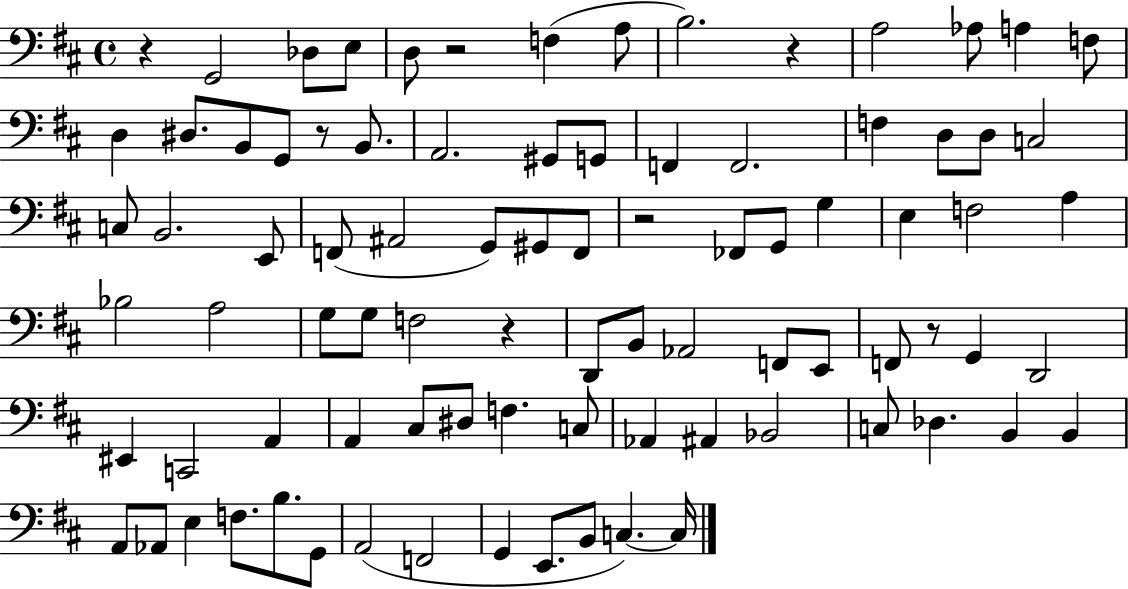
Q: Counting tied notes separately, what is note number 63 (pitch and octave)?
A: Bb2